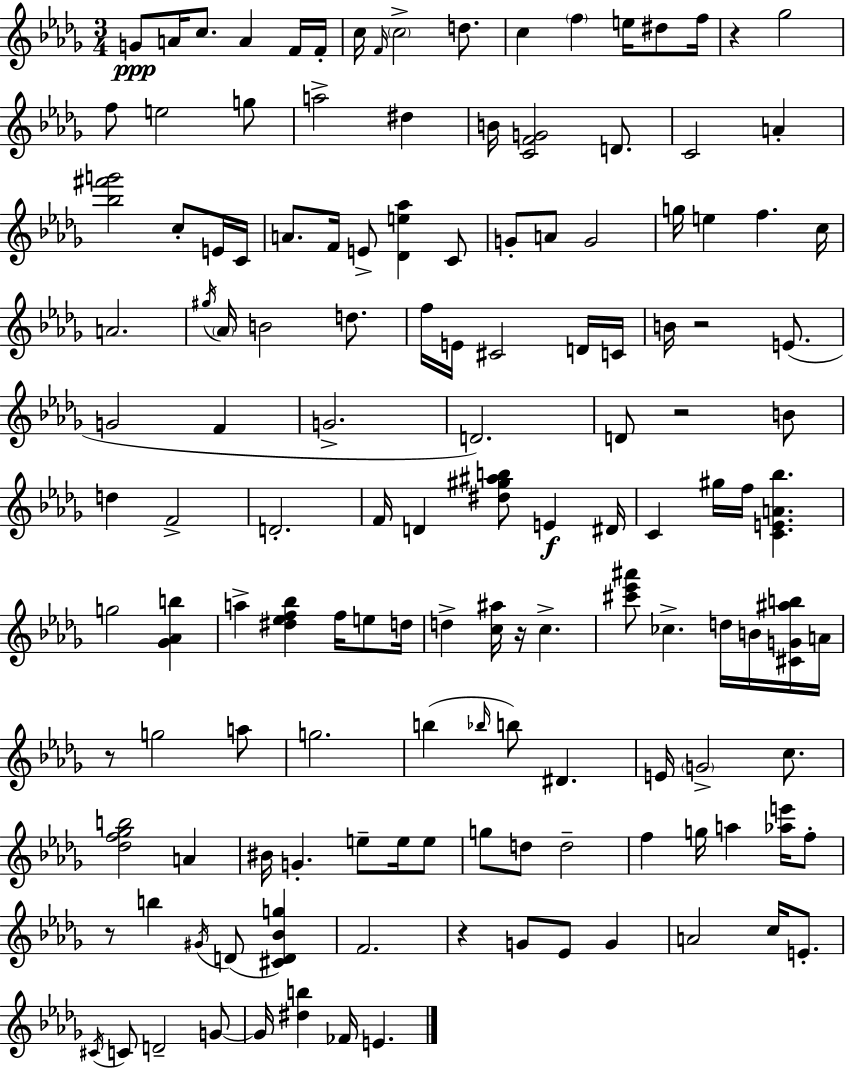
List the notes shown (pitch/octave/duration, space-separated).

G4/e A4/s C5/e. A4/q F4/s F4/s C5/s {F4/s} C5/h D5/e. C5/q F5/q E5/s D#5/e F5/s R/q Gb5/h F5/e E5/h G5/e A5/h D#5/q B4/s [C4,F4,G4]/h D4/e. C4/h A4/q [Bb5,F#6,G6]/h C5/e E4/s C4/s A4/e. F4/s E4/e [Db4,E5,Ab5]/q C4/e G4/e A4/e G4/h G5/s E5/q F5/q. C5/s A4/h. {G#5/s} Ab4/s B4/h D5/e. F5/s E4/s C#4/h D4/s C4/s B4/s R/h E4/e. G4/h F4/q G4/h. D4/h. D4/e R/h B4/e D5/q F4/h D4/h. F4/s D4/q [D#5,G#5,A#5,B5]/e E4/q D#4/s C4/q G#5/s F5/s [C4,E4,A4,Bb5]/q. G5/h [Gb4,Ab4,B5]/q A5/q [D#5,Eb5,F5,Bb5]/q F5/s E5/e D5/s D5/q [C5,A#5]/s R/s C5/q. [C#6,Eb6,A#6]/e Cb5/q. D5/s B4/s [C#4,G4,A#5,B5]/s A4/s R/e G5/h A5/e G5/h. B5/q {Bb5/s} B5/e D#4/q. E4/s G4/h C5/e. [Db5,F5,Gb5,B5]/h A4/q B#4/s G4/q. E5/e E5/s E5/e G5/e D5/e D5/h F5/q G5/s A5/q [Ab5,E6]/s F5/e R/e B5/q {G#4/s} D4/e [C#4,D4,Bb4,G5]/q F4/h. R/q G4/e Eb4/e G4/q A4/h C5/s E4/e. {C#4/s} C4/e D4/h G4/e G4/s [D#5,B5]/q Fb4/s E4/q.